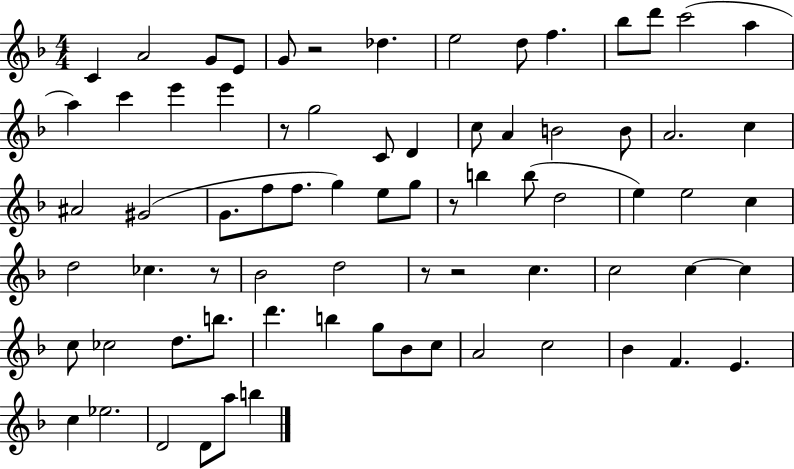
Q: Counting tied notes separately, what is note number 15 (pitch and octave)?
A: C6